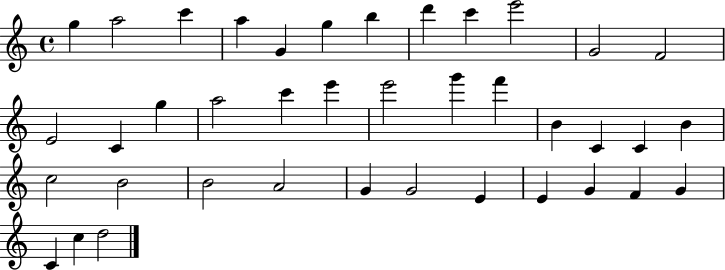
G5/q A5/h C6/q A5/q G4/q G5/q B5/q D6/q C6/q E6/h G4/h F4/h E4/h C4/q G5/q A5/h C6/q E6/q E6/h G6/q F6/q B4/q C4/q C4/q B4/q C5/h B4/h B4/h A4/h G4/q G4/h E4/q E4/q G4/q F4/q G4/q C4/q C5/q D5/h